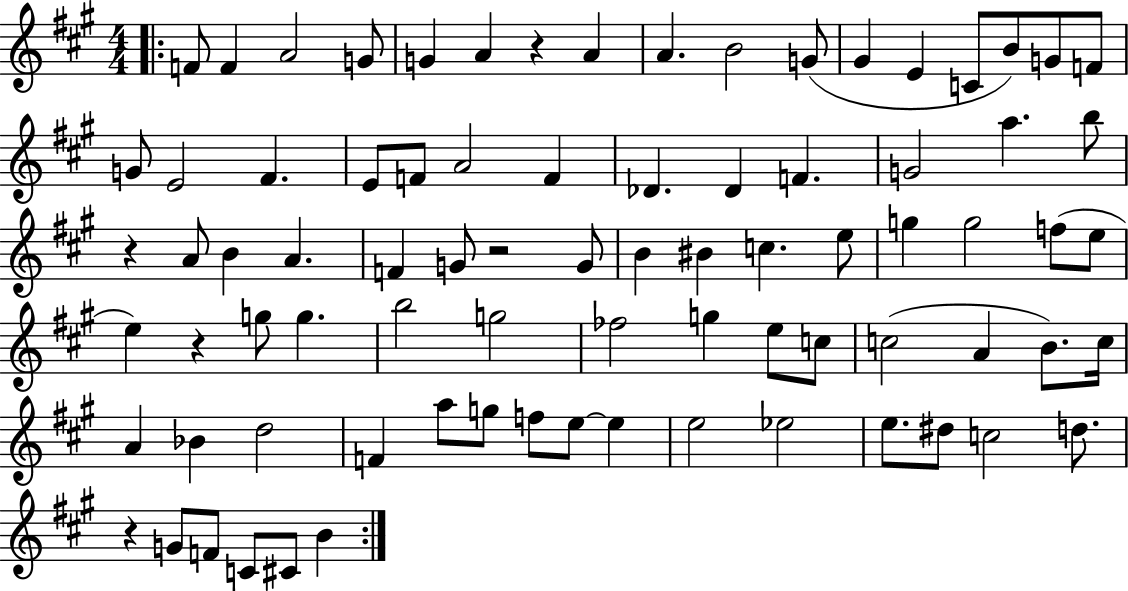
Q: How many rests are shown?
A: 5